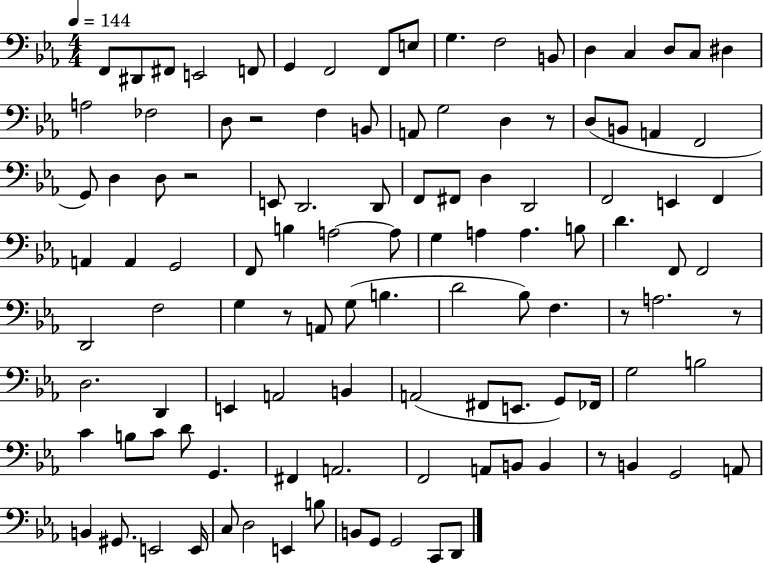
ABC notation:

X:1
T:
M:4/4
L:1/8
Q:1/4=144
K:Eb clef=bass
F,, ^D,, ^F,, =E,,4 =F,, | G,,2 F,,4 F,, =E, | G,3 F,4 =B,, | D,2 C,2 D, C, ^D,2 |
=A,4 _F,4 | D, z4 F,2 =B,, | =A,, G,4 D,2 z | (D, =B,, =A,,2 F,,4 |
G,,) D,2 D, z4 | =E,, D,,6 D,, | F,, ^F,, D,2 D,,4 | F,,4 =E,,2 F,,2 |
=A,,2 =A,,2 G,,4 | F,, =B,2 =A,4- =A, | G,2 =A,2 =A,3 =B, | D3 F,, F,,4 |
D,,4 F,4 | G,2 z =A,, (G, =B,3 | D4 B,) F,3 | z =A,6 z |
D,6 D,,2 | =E,,2 =A,,4 =B,,2 | (=A,,4 ^F,, =E,,3/2 G,,) _F,,/2 | G,4 =B,4 |
C2 =B, C D G,,3 | ^F,,2 =A,,6 | F,,4 =A,, =B,, =B,,2 | z =B,,2 G,,4 =A,, |
=B,,2 ^G,,3/2 =E,,4 =E,,/2 | C, D,4 =E,,2 =B, | =B,, G,, G,,4 C,, D,, |]